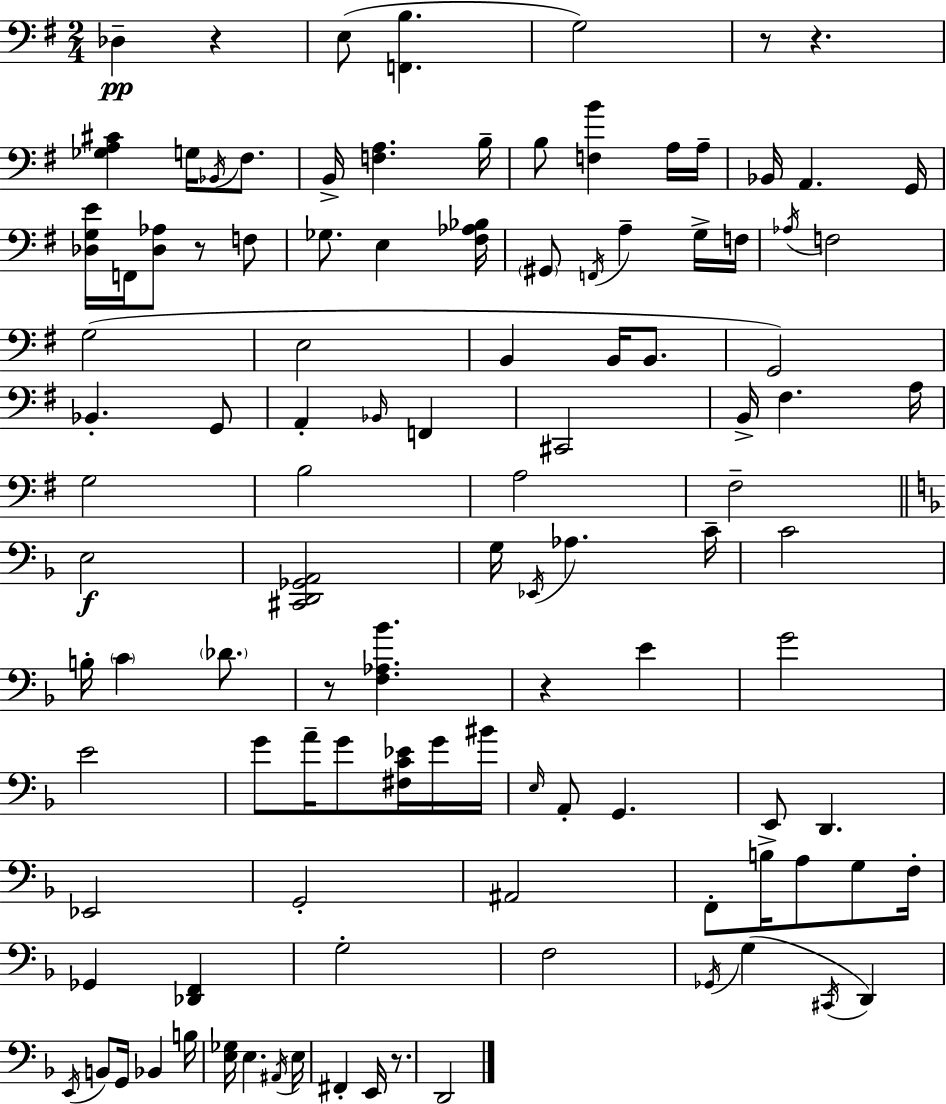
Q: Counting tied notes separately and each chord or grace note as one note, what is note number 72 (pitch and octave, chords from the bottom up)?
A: E3